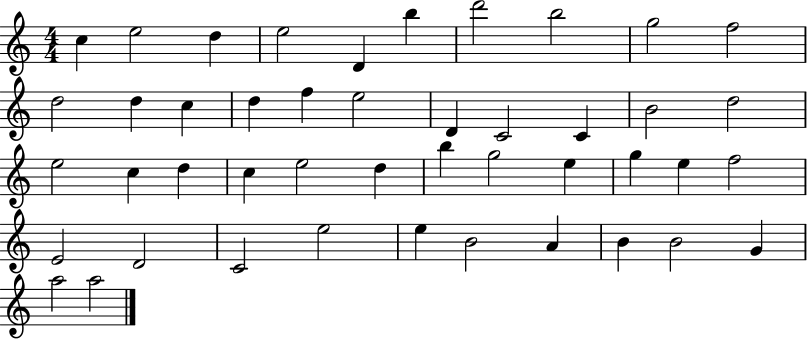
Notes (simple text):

C5/q E5/h D5/q E5/h D4/q B5/q D6/h B5/h G5/h F5/h D5/h D5/q C5/q D5/q F5/q E5/h D4/q C4/h C4/q B4/h D5/h E5/h C5/q D5/q C5/q E5/h D5/q B5/q G5/h E5/q G5/q E5/q F5/h E4/h D4/h C4/h E5/h E5/q B4/h A4/q B4/q B4/h G4/q A5/h A5/h